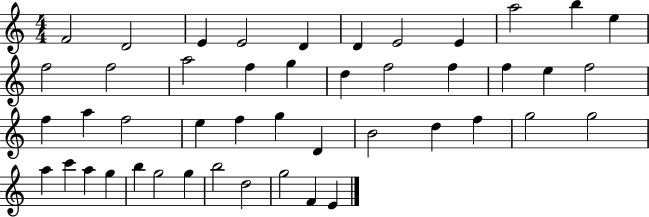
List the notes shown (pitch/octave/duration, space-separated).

F4/h D4/h E4/q E4/h D4/q D4/q E4/h E4/q A5/h B5/q E5/q F5/h F5/h A5/h F5/q G5/q D5/q F5/h F5/q F5/q E5/q F5/h F5/q A5/q F5/h E5/q F5/q G5/q D4/q B4/h D5/q F5/q G5/h G5/h A5/q C6/q A5/q G5/q B5/q G5/h G5/q B5/h D5/h G5/h F4/q E4/q